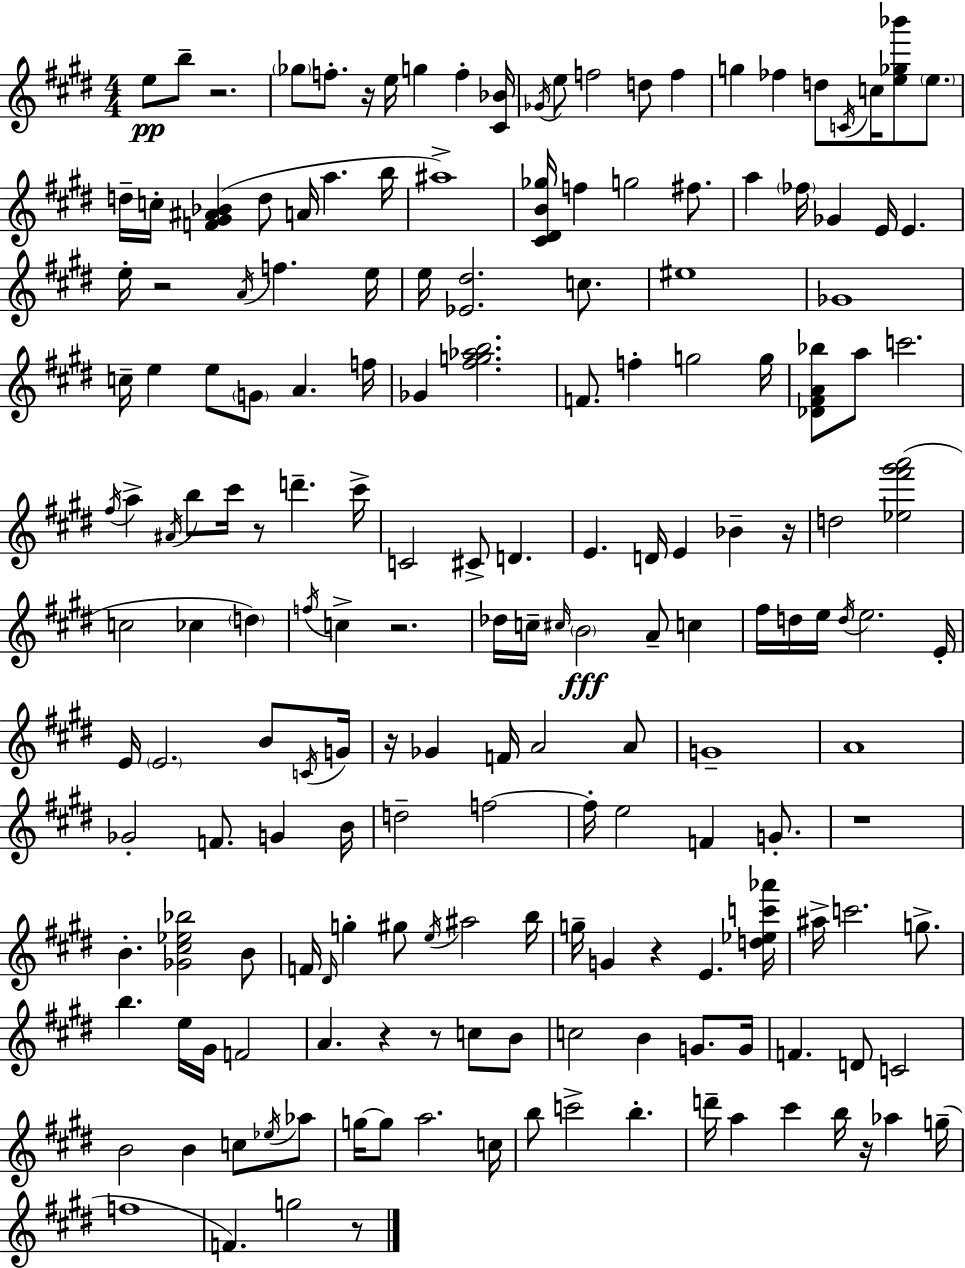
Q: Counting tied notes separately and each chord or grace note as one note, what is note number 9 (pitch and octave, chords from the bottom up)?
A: Gb4